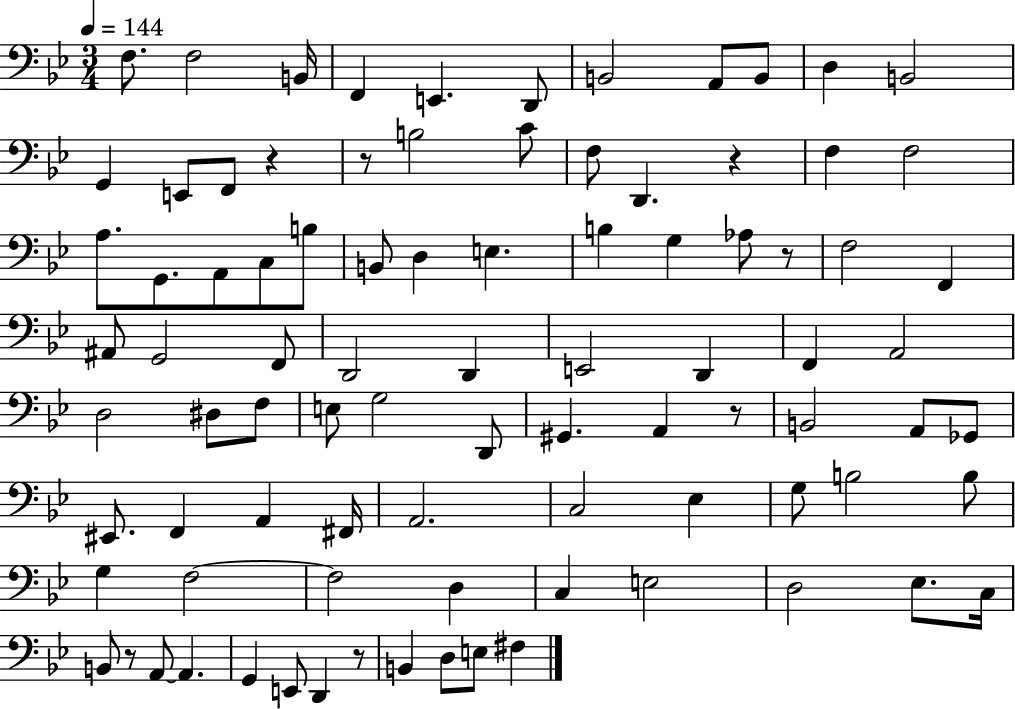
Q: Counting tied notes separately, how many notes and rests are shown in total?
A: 89